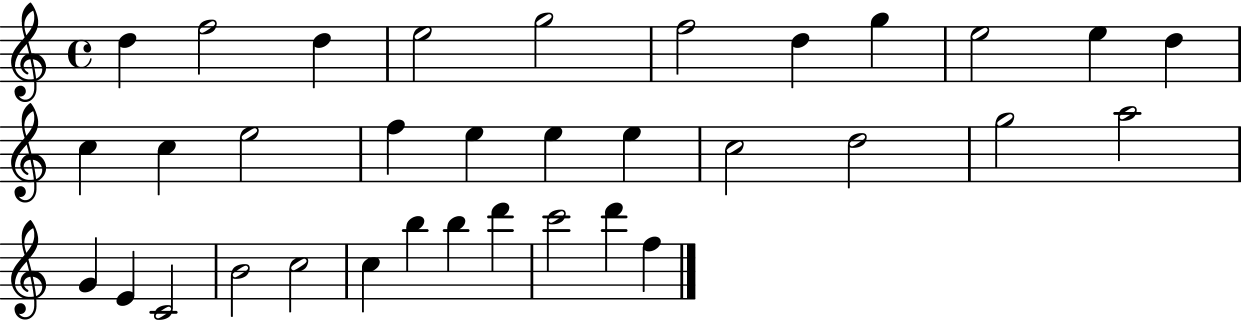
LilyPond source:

{
  \clef treble
  \time 4/4
  \defaultTimeSignature
  \key c \major
  d''4 f''2 d''4 | e''2 g''2 | f''2 d''4 g''4 | e''2 e''4 d''4 | \break c''4 c''4 e''2 | f''4 e''4 e''4 e''4 | c''2 d''2 | g''2 a''2 | \break g'4 e'4 c'2 | b'2 c''2 | c''4 b''4 b''4 d'''4 | c'''2 d'''4 f''4 | \break \bar "|."
}